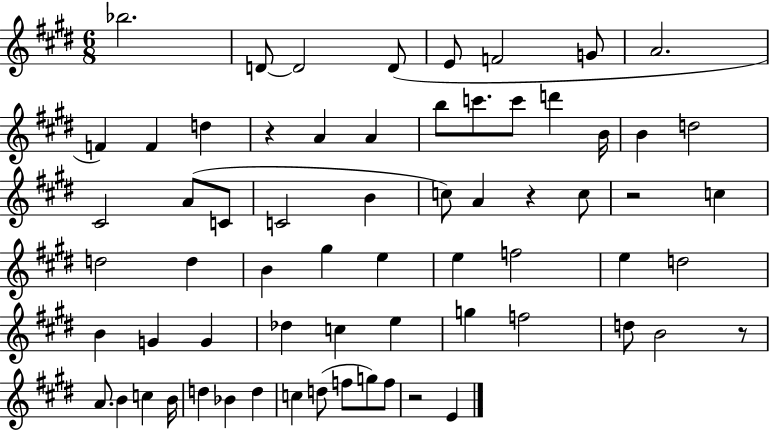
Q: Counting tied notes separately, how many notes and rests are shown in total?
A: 66